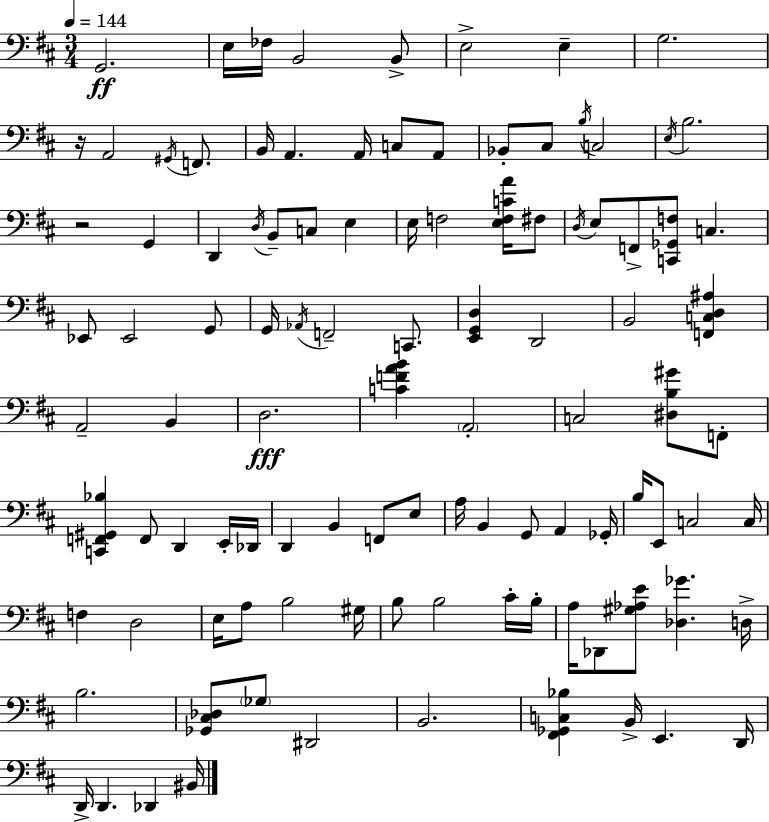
{
  \clef bass
  \numericTimeSignature
  \time 3/4
  \key d \major
  \tempo 4 = 144
  g,2.\ff | e16 fes16 b,2 b,8-> | e2-> e4-- | g2. | \break r16 a,2 \acciaccatura { gis,16 } f,8. | b,16 a,4. a,16 c8 a,8 | bes,8-. cis8 \acciaccatura { b16 } c2 | \acciaccatura { e16 } b2. | \break r2 g,4 | d,4 \acciaccatura { d16 } b,8-- c8 e4 | e16 f2 <e f c' a'>16 fis8 | \acciaccatura { d16 } e8 f,8-> <c, ges, f>8 c4. | \break ees,8 ees,2 g,8 | g,16 \acciaccatura { aes,16 } f,2-- c,8. | <e, g, d>4 d,2 | b,2 <f, c d ais>4 | \break a,2-- b,4 | d2.\fff | <c' f' a' b'>4 \parenthesize a,2-. | c2 <dis b gis'>8 f,8-. | \break <c, f, gis, bes>4 f,8 d,4 e,16-. des,16 | d,4 b,4 f,8 e8 | a16 b,4 g,8 a,4 ges,16-. | b16 e,8 c2 c16 | \break f4 d2 | e16 a8 b2 gis16 | b8 b2 cis'16-. b16-. | a16 des,8 <gis aes e'>8 <des ges'>4. d16-> | \break b2. | <ges, cis des>8 \parenthesize ges8 dis,2 | b,2. | <fis, ges, c bes>4 b,16-> e,4. d,16 | \break d,16-> d,4. des,4 bis,16 | \bar "|."
}